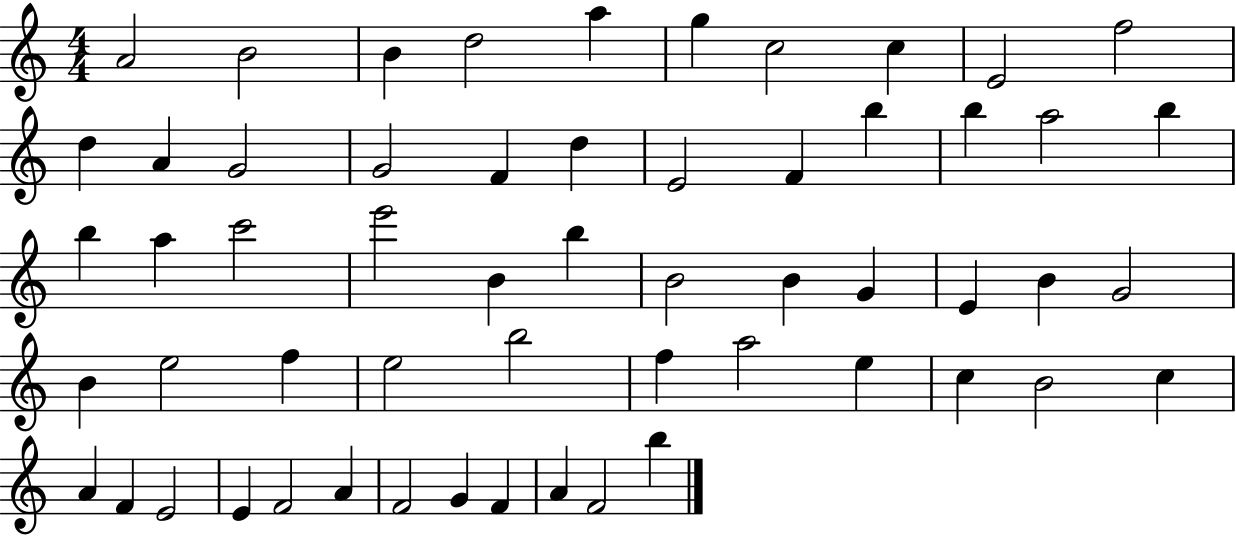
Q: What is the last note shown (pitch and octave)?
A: B5